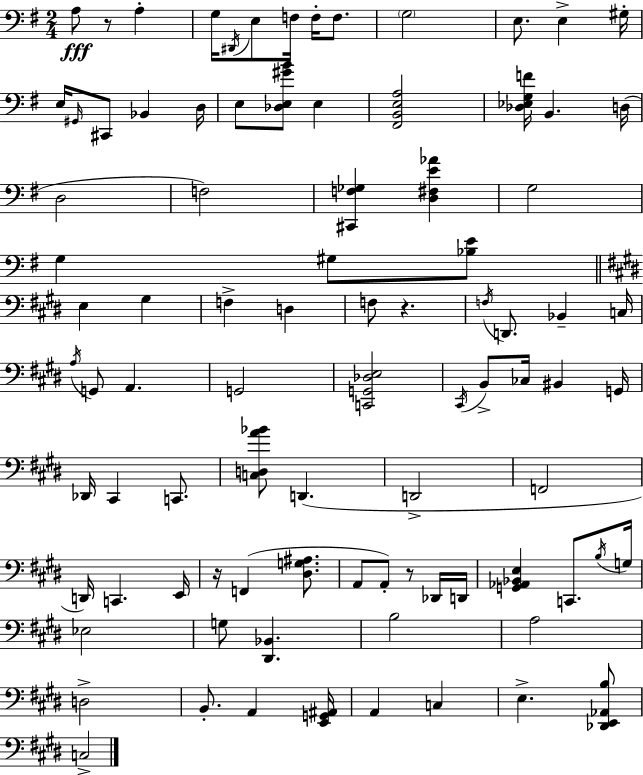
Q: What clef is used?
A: bass